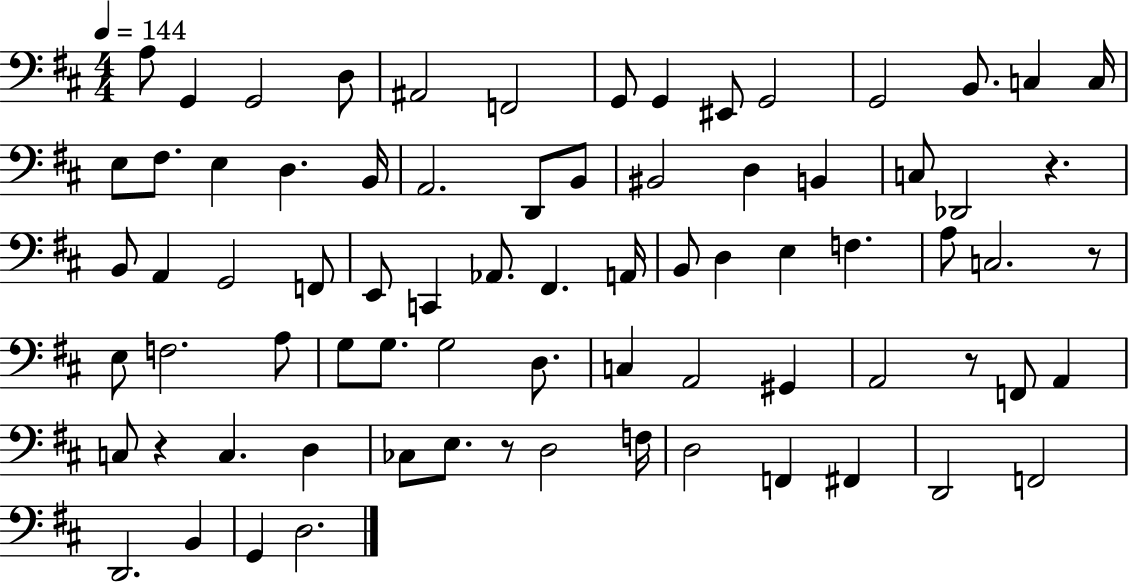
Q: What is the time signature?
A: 4/4